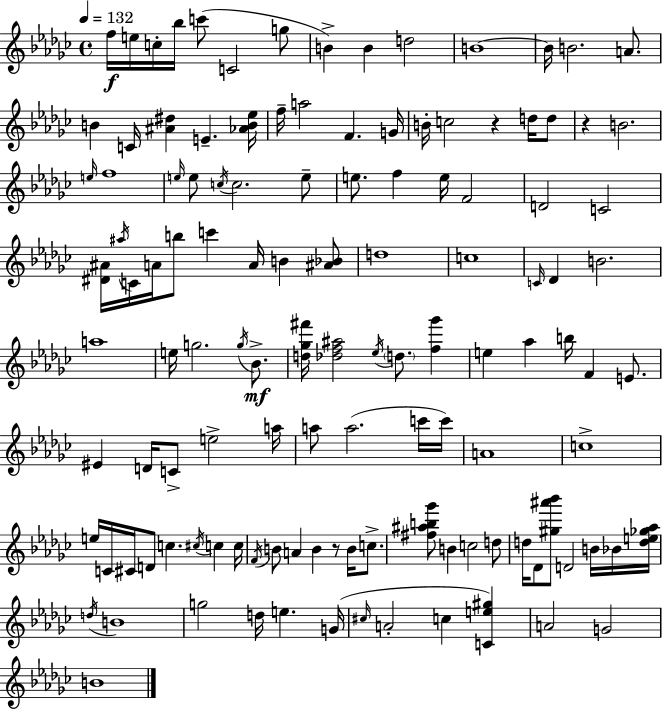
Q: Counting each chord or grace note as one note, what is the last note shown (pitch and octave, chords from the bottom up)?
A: B4